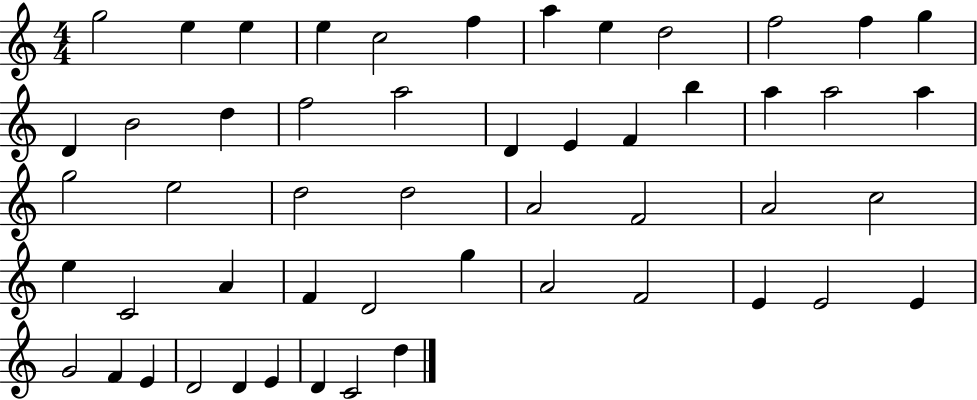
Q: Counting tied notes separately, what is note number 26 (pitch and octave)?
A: E5